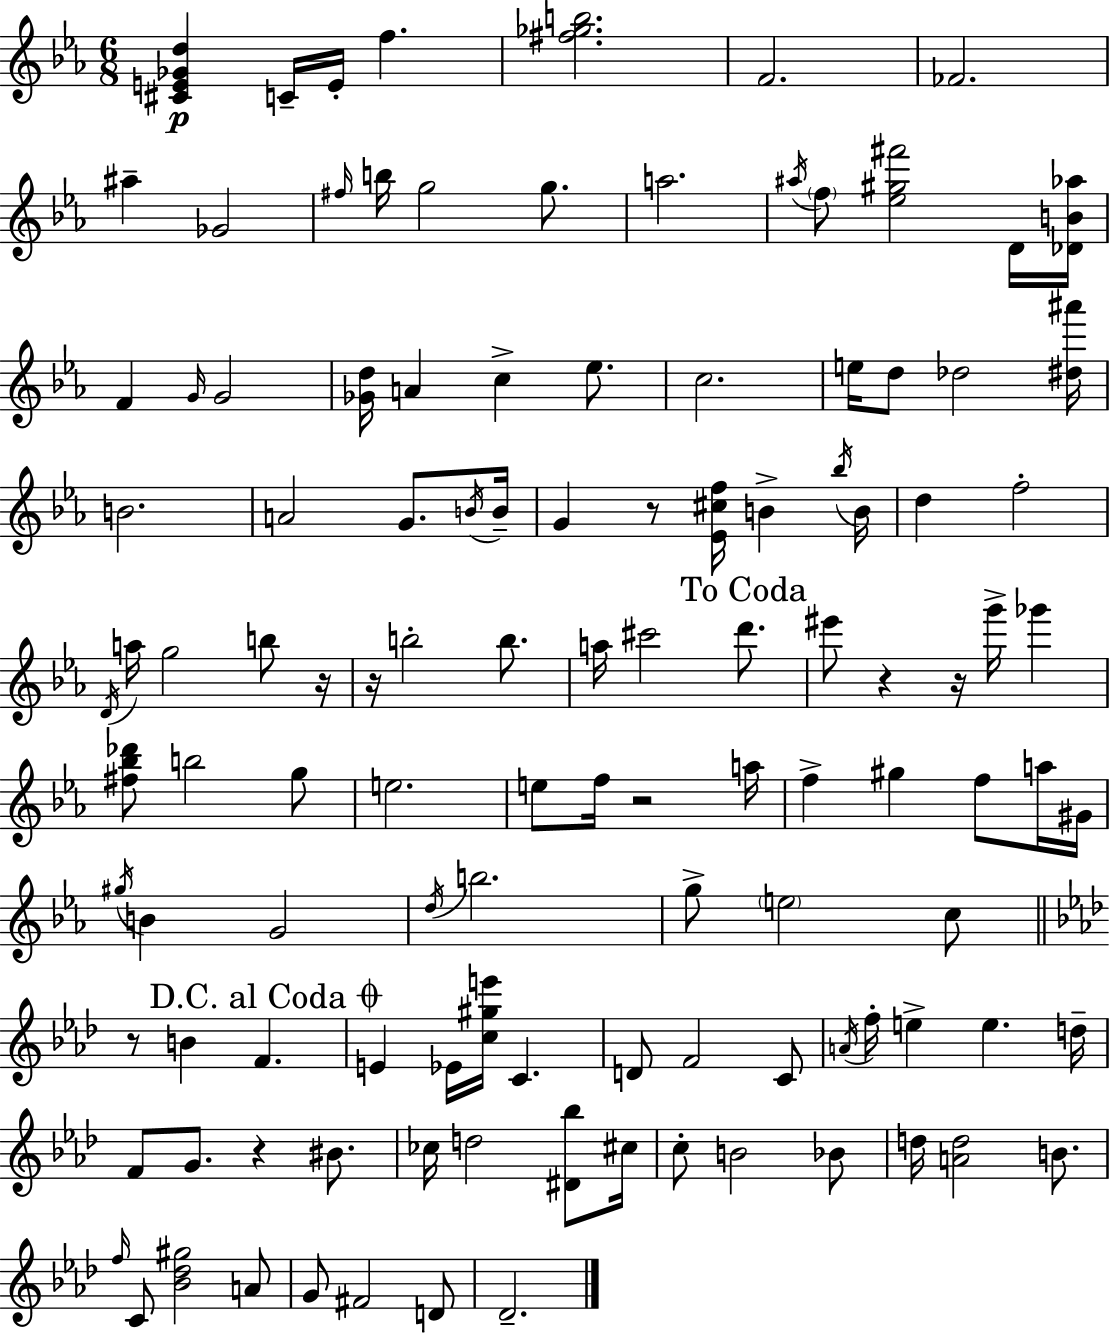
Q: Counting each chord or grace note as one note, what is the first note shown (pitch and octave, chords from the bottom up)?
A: [C#4,E4,Gb4,D5]